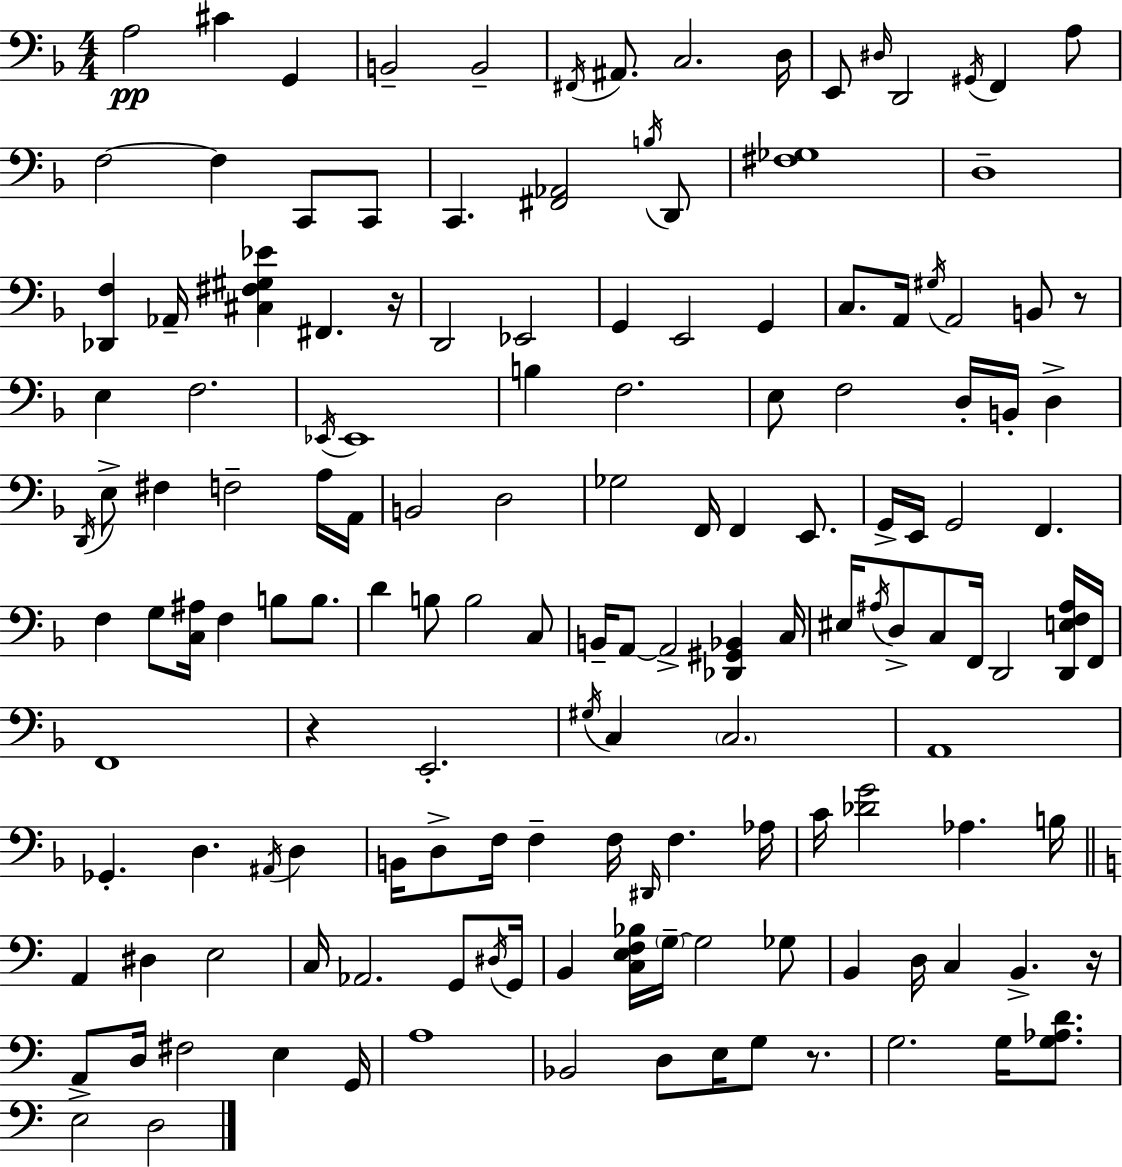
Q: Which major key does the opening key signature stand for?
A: F major